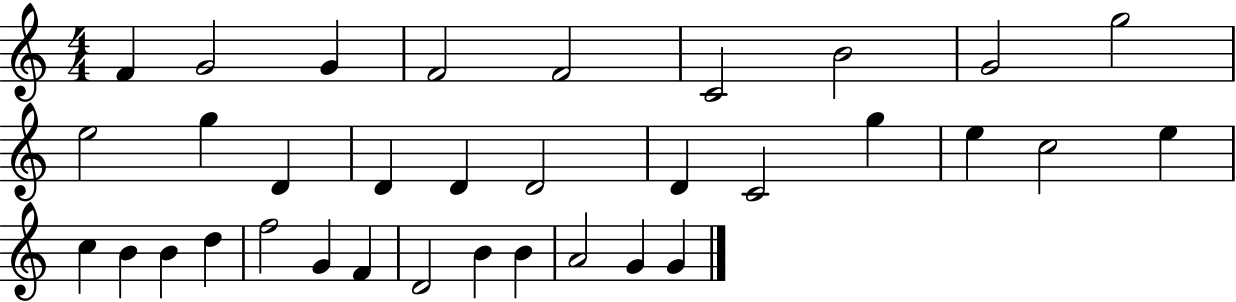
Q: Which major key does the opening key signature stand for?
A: C major